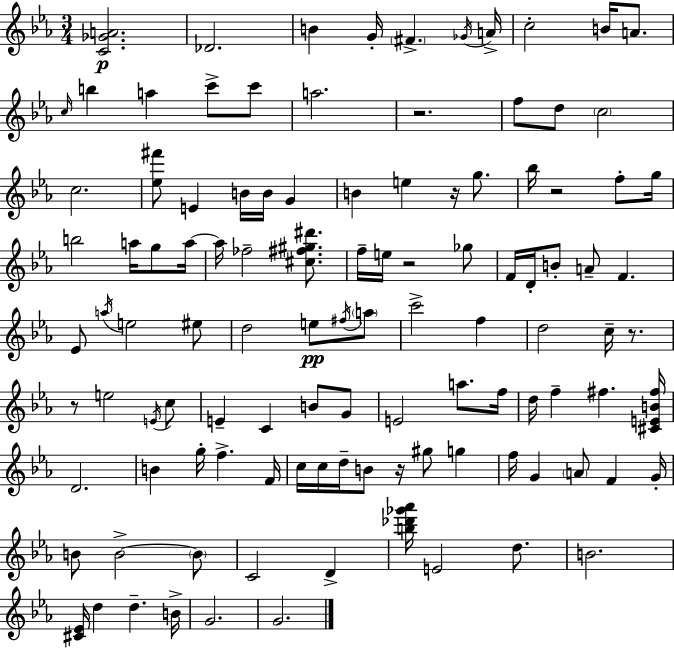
X:1
T:
M:3/4
L:1/8
K:Eb
!p![C_G=A]6 | _D6 | =B2 .G/2 !accent!^F3 {/_G/2} !accent!=A/2 | .c4 =B/2 =A3/2 |
{c/2} =b2 =a2 !accent!c' c' | =a6 | z6 | f d c4 |
c6 | [e^f'] =E2 =B/2 =B/2 G2 | =B2 =e2 z/2 g3/2 | b/2 z4 .f g/2 |
=b4 =a/2 g =a/2- | =a/2 !tenuto!_f4 [^c^f^g^d']3/2 | !tenuto!f/2 =e/2 z4 _g | F/2 .D/2 .=B !tenuto!=A F3 |
E {/=a/2} =e4 ^e | d4 !pp!=e {/^f/2} =a | !accent!c'4 f2 | d4 !tenuto!c/2 z3/2 |
z =e4 {/=E/2} c | !tenuto!=E2 C2 =B G | =E4 =a3/2 f/2 | d/2 !tenuto!f2 ^f3 [^C=E=B^f]/2 |
D6 | =B2 .g/2 !accent!f3 F/2 | c/2 c/2 !tenuto!d/2 =B z/2 ^g =g2 | f/2 G2 =A F2 .G/2 |
=B !accent!=B4- =B | C4 !accent!D2 | [=b_d'_g'a']/2 =E4 =d3/2 | =B6 |
[^CE]/2 d2 !tenuto!d3 !accent!=B/2 | G6 | G6 |]